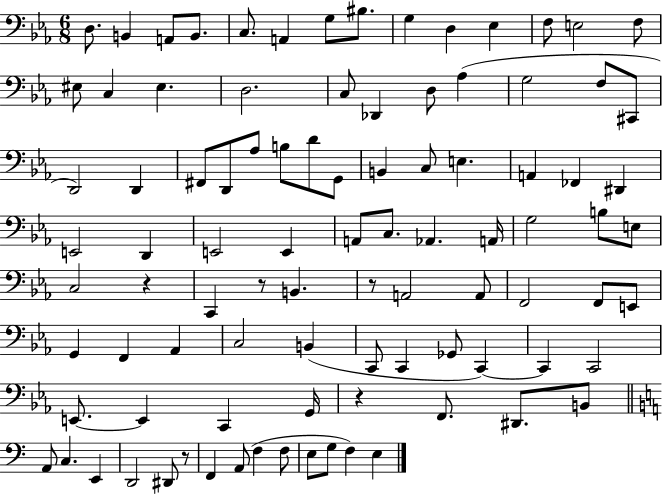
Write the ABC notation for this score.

X:1
T:
M:6/8
L:1/8
K:Eb clef=bass
D,3/2 =B,,2 =A,, =B,,3/2 | C,3/2 =A,,2 G, ^B,3/2 | G,2 D,2 E,2 | F, =E,4 F, |
^E, C,2 ^E,3 | D,6 | C, _D,,2 =D, (A,2 | G,4 F, ^C,, |
D,,4) D,,2 | ^F,, D,, A, =B, D G,, | =B,,2 C, =E,3 | =A,,2 _F,,2 ^D,,2 |
=E,,4 D,,2 | =E,,4 =E,,2 | =A,, C,3/2 _A,,3 =A,,/2 | G,4 =B, =E, |
C,4 z2 | C,,2 z =B,,3 | z =A,,4 =A,, | F,,4 F,, =E,, |
G,,2 F,,2 A,,2 | C,4 (=B,,2 | C,, C,,2 _G,, C,,2-) | C,,2 C,,4 |
=E,,3/2- =E,,2 C,,2 G,,/2 | z2 F,,3/2 ^D,,3/2 =B,, ||
K:C clef=bass
A,, C,3 E,,2 | D,,4 ^D,, z | F,,2 (A,, F,2 F, | E, G, F,2) E,2 |]